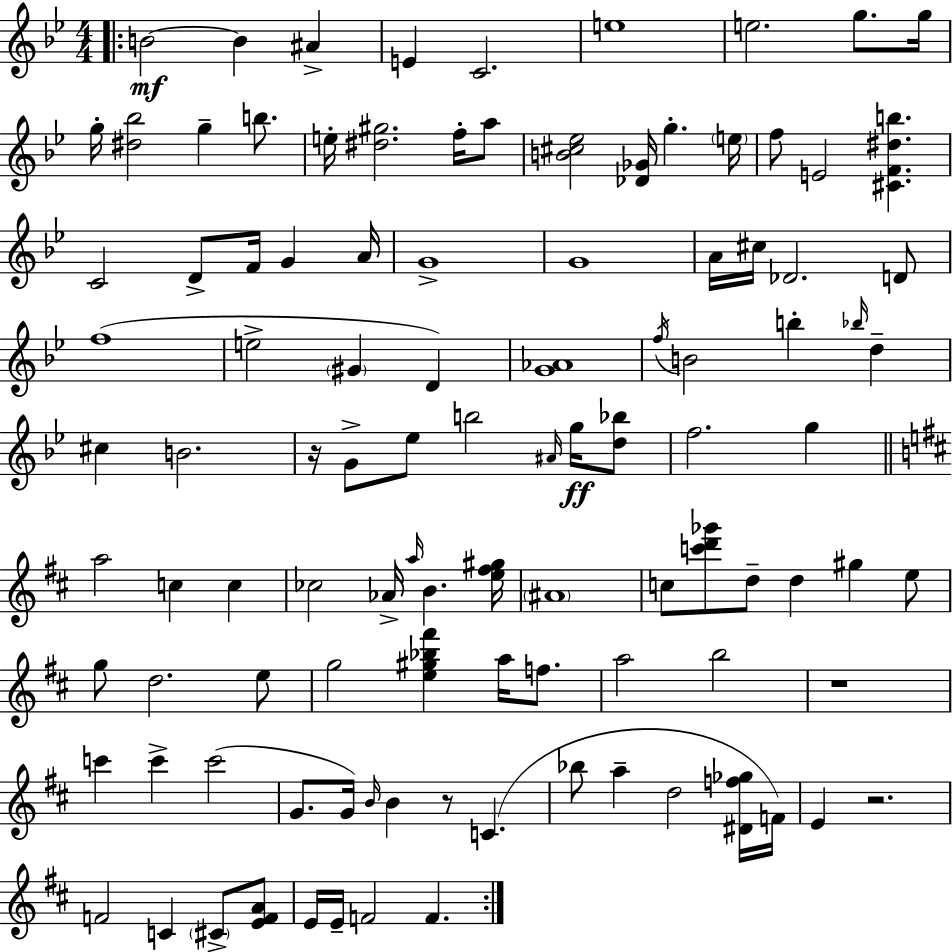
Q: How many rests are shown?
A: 4